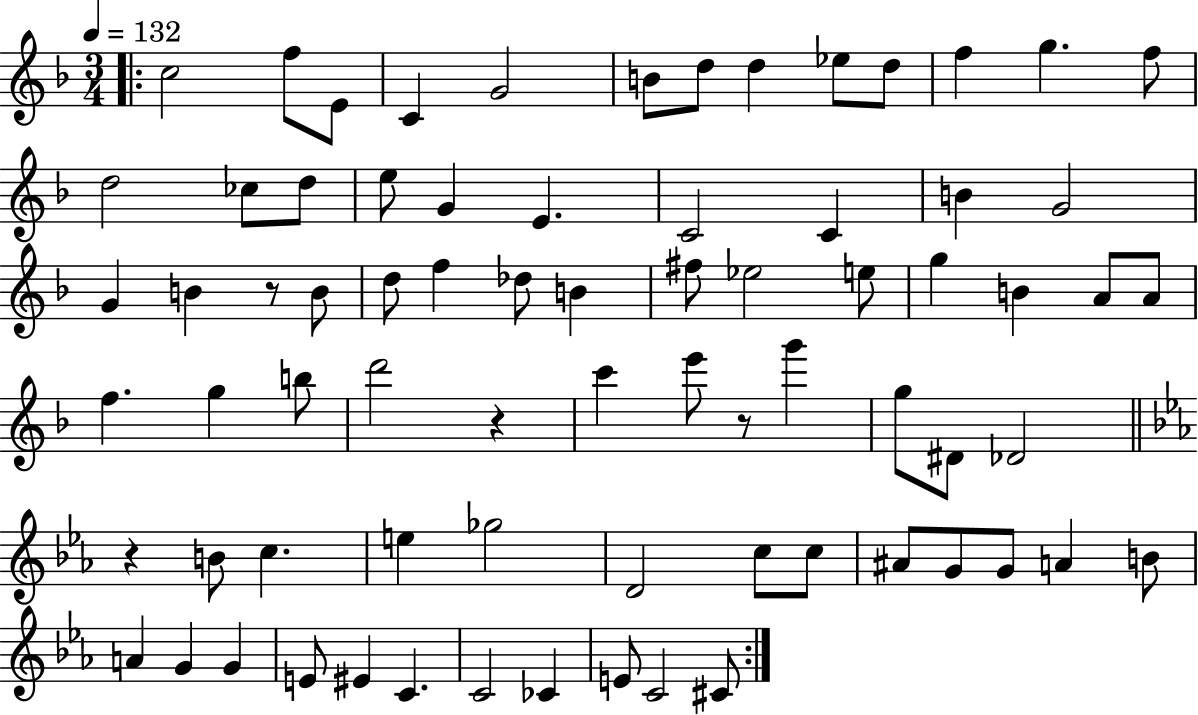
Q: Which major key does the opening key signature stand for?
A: F major